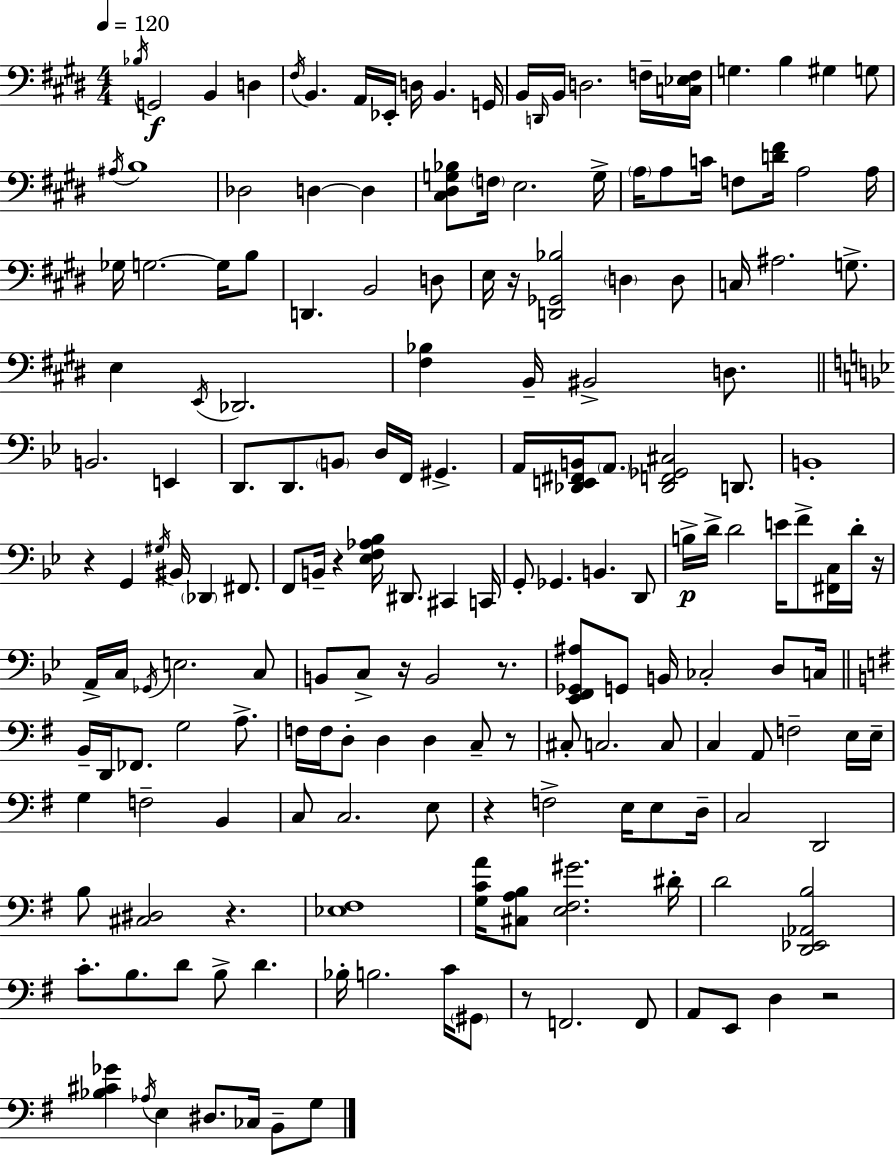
{
  \clef bass
  \numericTimeSignature
  \time 4/4
  \key e \major
  \tempo 4 = 120
  \acciaccatura { bes16 }\f g,2 b,4 d4 | \acciaccatura { fis16 } b,4. a,16 ees,16-. d16 b,4. g,16 | b,16 \grace { d,16 } b,16 d2. f16-- <c ees f>16 | g4. b4 gis4 g8 | \break \acciaccatura { ais16 } b1 | des2 d4~ d4 | <cis dis g bes>8 \parenthesize f16 e2. g16-> | \parenthesize a16 a8 c'16 f8 <d' fis'>16 a2 a16 | \break ges16 g2.~ g16 b8 | d,4. b,2 d8 | e16 r16 <d, ges, bes>2 \parenthesize d4 d8 | c16 ais2. g8.-> | \break e4 \acciaccatura { e,16 } des,2. | <fis bes>4 b,16-- bis,2-> d8. | \bar "||" \break \key bes \major b,2. e,4 | d,8. d,8. \parenthesize b,8 d16 f,16 gis,4.-> | a,16 <des, e, fis, b,>16 \parenthesize a,8. <des, f, ges, cis>2 d,8. | b,1-. | \break r4 g,4 \acciaccatura { gis16 } bis,16 \parenthesize des,4 fis,8. | f,8 b,16-- r4 <ees f aes bes>16 dis,8. cis,4 c,16 | g,8-. ges,4. b,4. d,8 | b16->\p d'16-> d'2 e'16 f'8-> <fis, c>16 d'16-. r16 | \break a,16-> c16 \acciaccatura { ges,16 } e2. c8 | b,8 c8-> r16 b,2 r8. | <ees, f, ges, ais>8 g,8 b,16 ces2-. d8 c16 | \bar "||" \break \key g \major b,16-- d,16 fes,8. g2 a8.-> | f16 f16 d8-. d4 d4 c8-- r8 | cis8-. c2. c8 | c4 a,8 f2-- e16 e16-- | \break g4 f2-- b,4 | c8 c2. e8 | r4 f2-> e16 e8 d16-- | c2 d,2 | \break b8 <cis dis>2 r4. | <ees fis>1 | <g c' a'>16 <cis a b>8 <e fis gis'>2. dis'16-. | d'2 <d, ees, aes, b>2 | \break c'8.-. b8. d'8 b8-> d'4. | bes16-. b2. c'16 \parenthesize gis,8 | r8 f,2. f,8 | a,8 e,8 d4 r2 | \break <bes cis' ges'>4 \acciaccatura { aes16 } e4 dis8. ces16 b,8-- g8 | \bar "|."
}